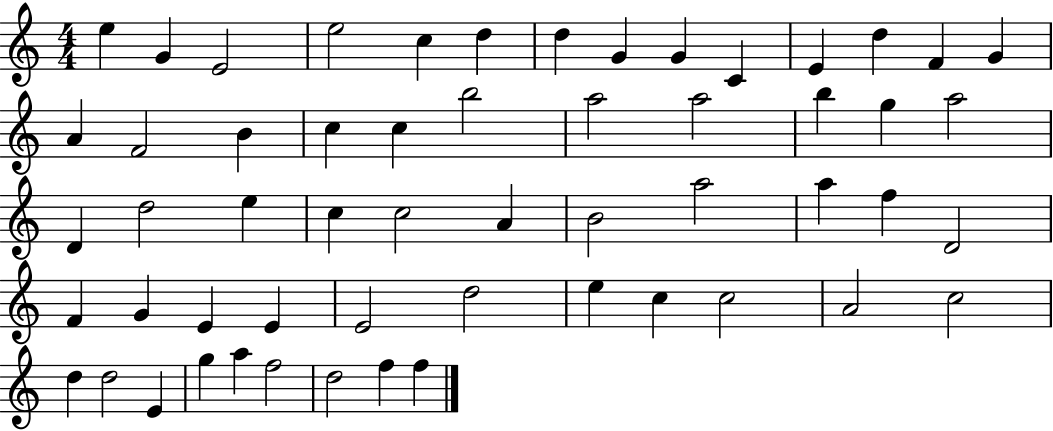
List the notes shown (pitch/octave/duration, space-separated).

E5/q G4/q E4/h E5/h C5/q D5/q D5/q G4/q G4/q C4/q E4/q D5/q F4/q G4/q A4/q F4/h B4/q C5/q C5/q B5/h A5/h A5/h B5/q G5/q A5/h D4/q D5/h E5/q C5/q C5/h A4/q B4/h A5/h A5/q F5/q D4/h F4/q G4/q E4/q E4/q E4/h D5/h E5/q C5/q C5/h A4/h C5/h D5/q D5/h E4/q G5/q A5/q F5/h D5/h F5/q F5/q